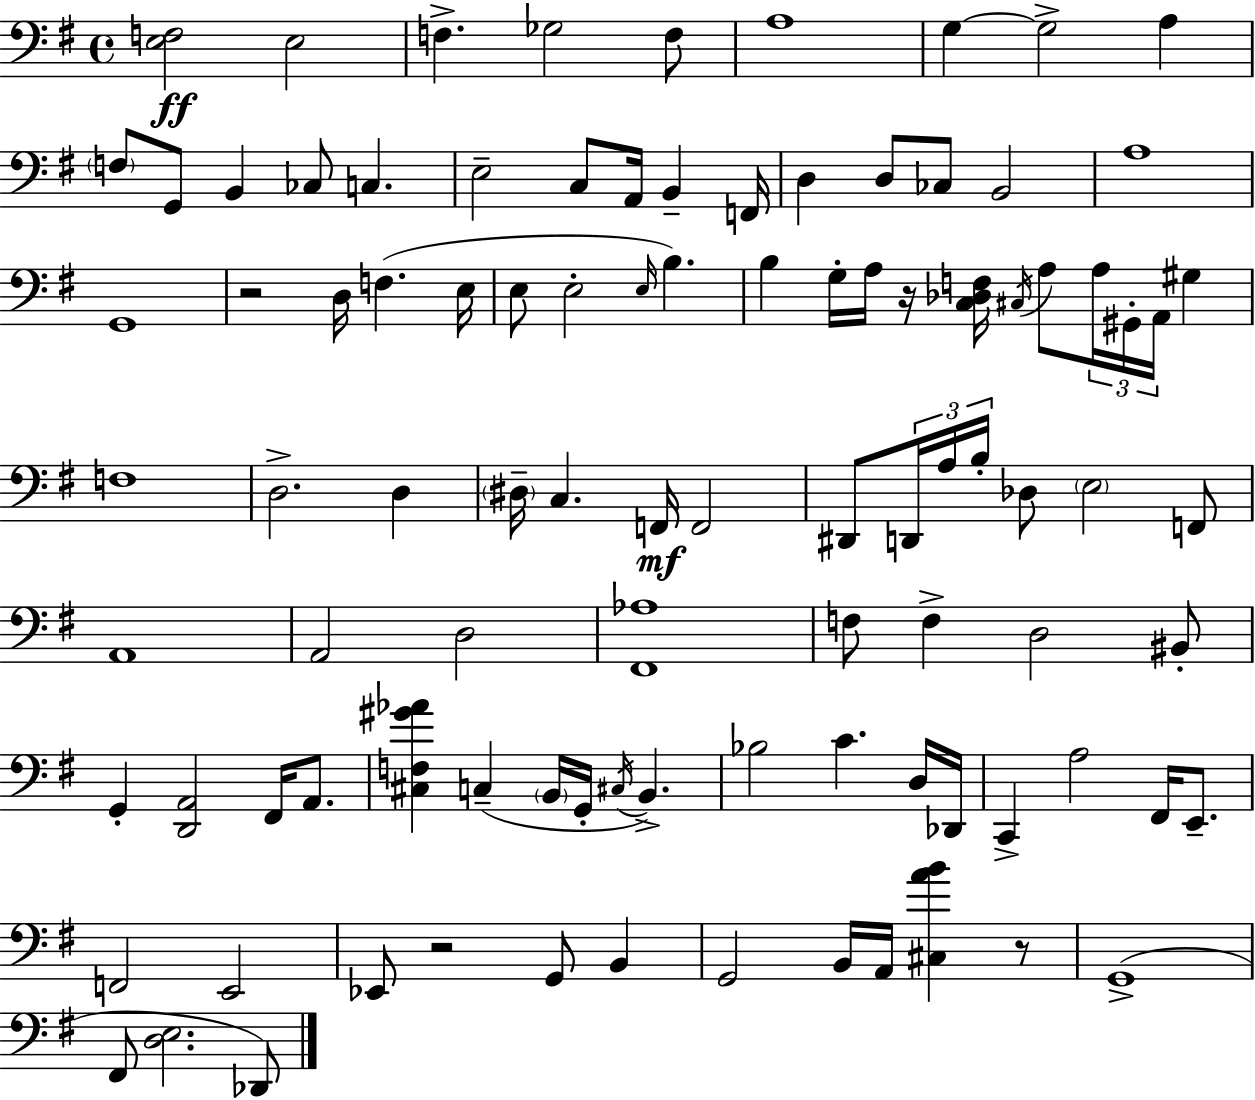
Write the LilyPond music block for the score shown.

{
  \clef bass
  \time 4/4
  \defaultTimeSignature
  \key g \major
  <e f>2\ff e2 | f4.-> ges2 f8 | a1 | g4~ g2-> a4 | \break \parenthesize f8 g,8 b,4 ces8 c4. | e2-- c8 a,16 b,4-- f,16 | d4 d8 ces8 b,2 | a1 | \break g,1 | r2 d16 f4.( e16 | e8 e2-. \grace { e16 }) b4. | b4 g16-. a16 r16 <c des f>16 \acciaccatura { cis16 } a8 \tuplet 3/2 { a16 gis,16-. a,16 } gis4 | \break f1 | d2.-> d4 | \parenthesize dis16-- c4. f,16\mf f,2 | dis,8 \tuplet 3/2 { d,16 a16 b16-. } des8 \parenthesize e2 f,8 | \break a,1 | a,2 d2 | <fis, aes>1 | f8 f4-> d2 bis,8-. | \break g,4-. <d, a,>2 fis,16 a,8. | <cis f gis' aes'>4 c4--( \parenthesize b,16 g,16-. \acciaccatura { cis16 } b,4.->) | bes2 c'4. d16 des,16 | c,4-> a2 fis,16 e,8.-- | \break f,2 e,2 | ees,8 r2 g,8 b,4 | g,2 b,16 a,16 <cis a' b'>4 r8 | g,1->( | \break fis,8 <d e>2. des,8) | \bar "|."
}